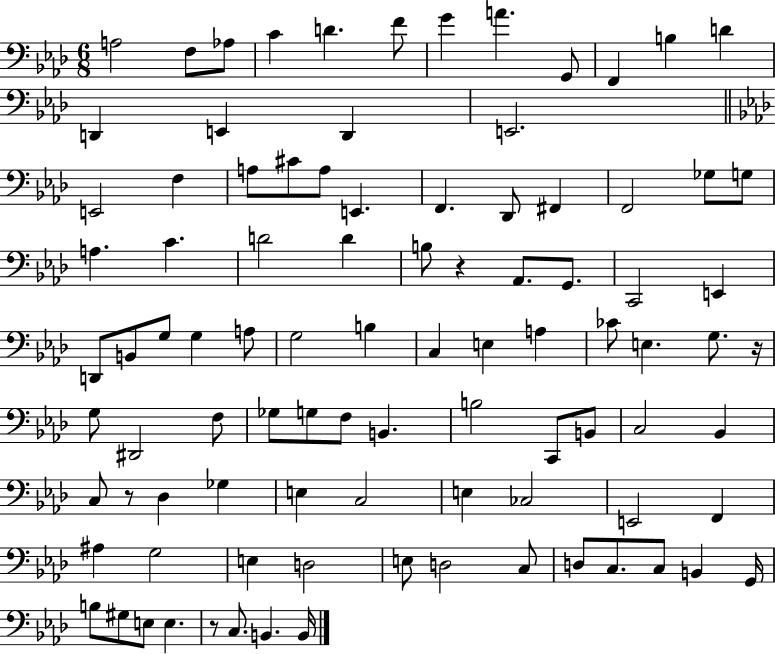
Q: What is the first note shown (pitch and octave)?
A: A3